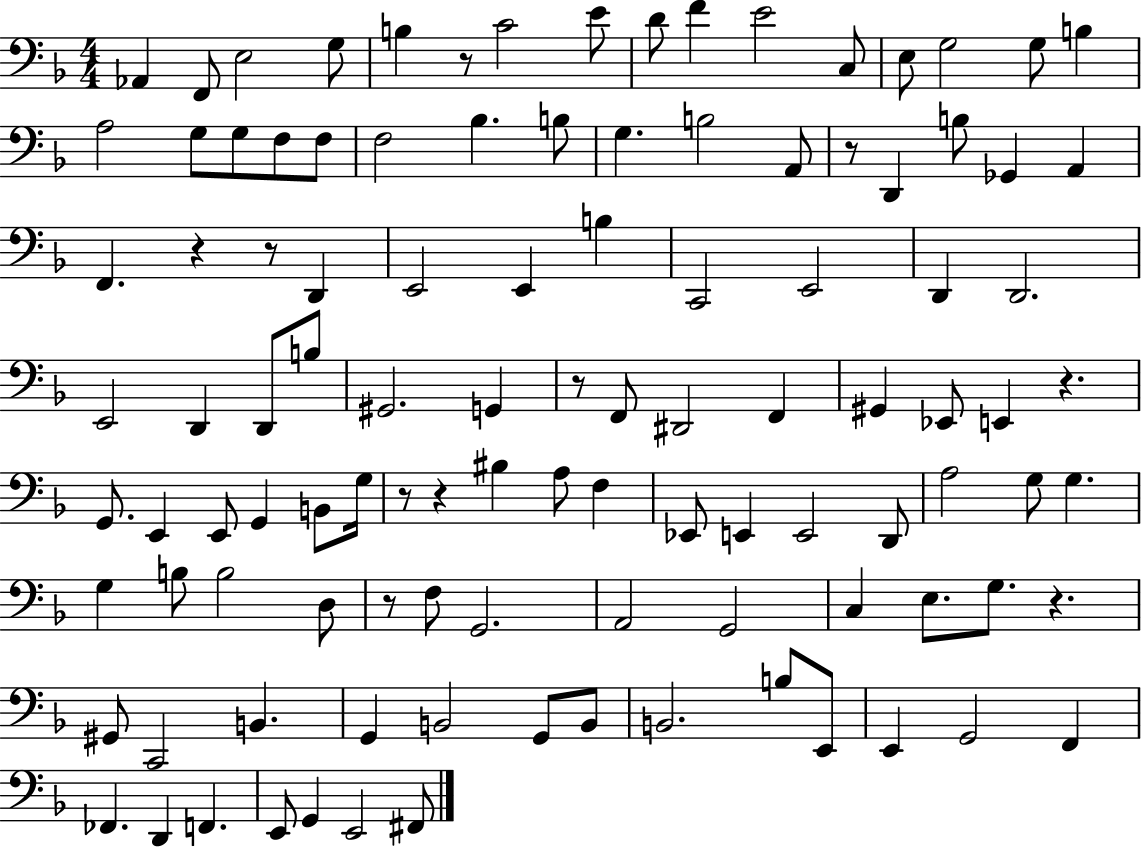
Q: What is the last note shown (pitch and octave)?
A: F#2